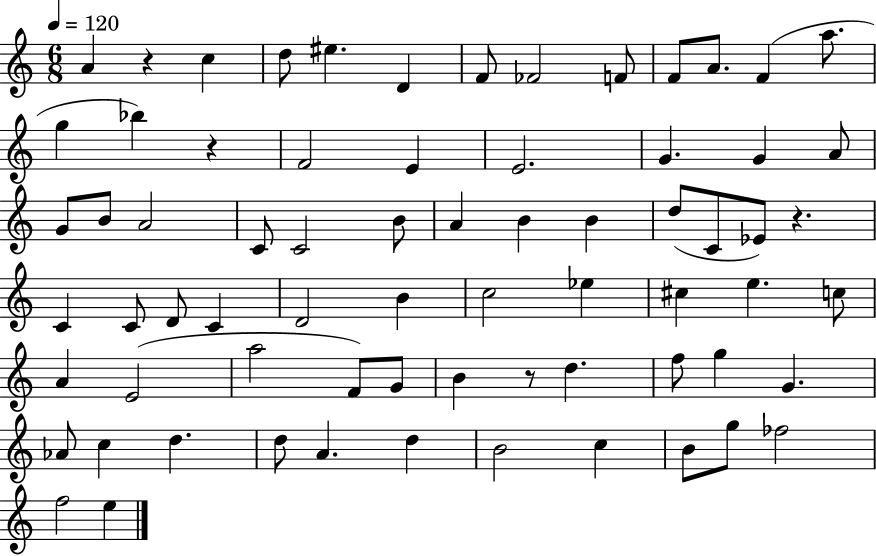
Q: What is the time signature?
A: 6/8